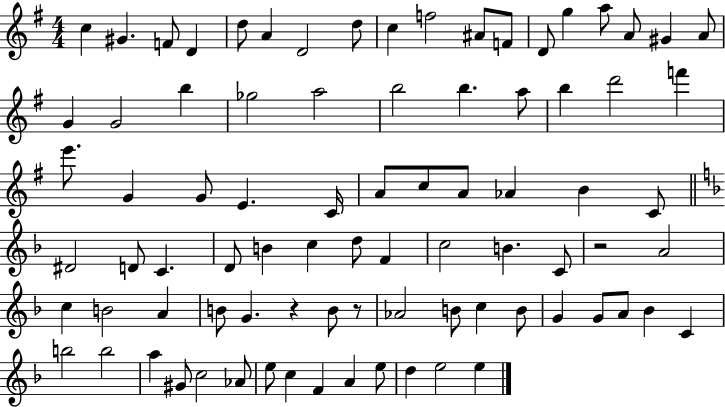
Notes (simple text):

C5/q G#4/q. F4/e D4/q D5/e A4/q D4/h D5/e C5/q F5/h A#4/e F4/e D4/e G5/q A5/e A4/e G#4/q A4/e G4/q G4/h B5/q Gb5/h A5/h B5/h B5/q. A5/e B5/q D6/h F6/q E6/e. G4/q G4/e E4/q. C4/s A4/e C5/e A4/e Ab4/q B4/q C4/e D#4/h D4/e C4/q. D4/e B4/q C5/q D5/e F4/q C5/h B4/q. C4/e R/h A4/h C5/q B4/h A4/q B4/e G4/q. R/q B4/e R/e Ab4/h B4/e C5/q B4/e G4/q G4/e A4/e Bb4/q C4/q B5/h B5/h A5/q G#4/e C5/h Ab4/e E5/e C5/q F4/q A4/q E5/e D5/q E5/h E5/q